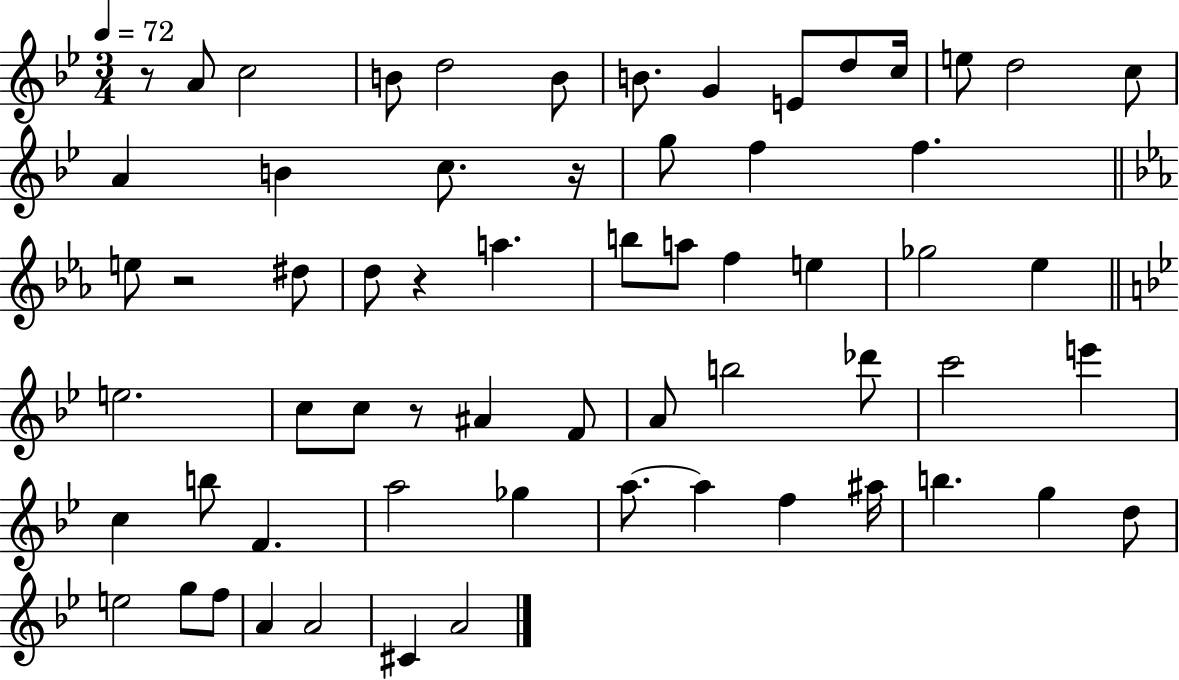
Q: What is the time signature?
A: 3/4